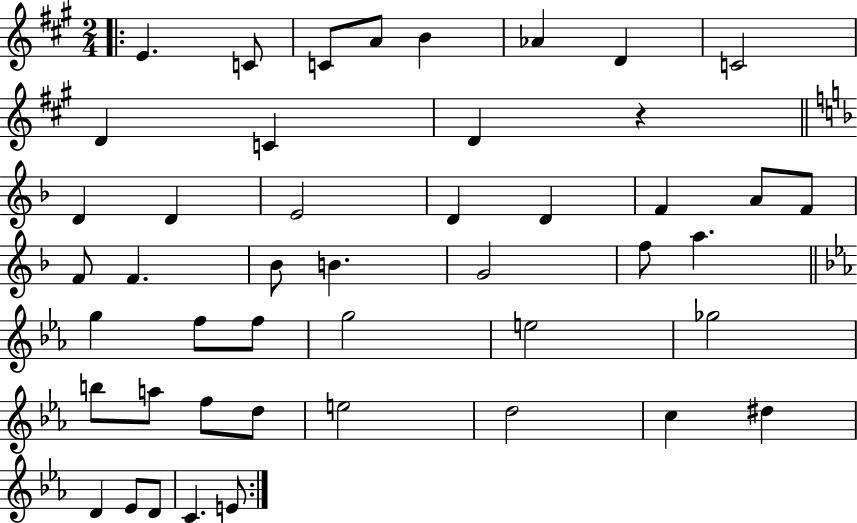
E4/q. C4/e C4/e A4/e B4/q Ab4/q D4/q C4/h D4/q C4/q D4/q R/q D4/q D4/q E4/h D4/q D4/q F4/q A4/e F4/e F4/e F4/q. Bb4/e B4/q. G4/h F5/e A5/q. G5/q F5/e F5/e G5/h E5/h Gb5/h B5/e A5/e F5/e D5/e E5/h D5/h C5/q D#5/q D4/q Eb4/e D4/e C4/q. E4/e